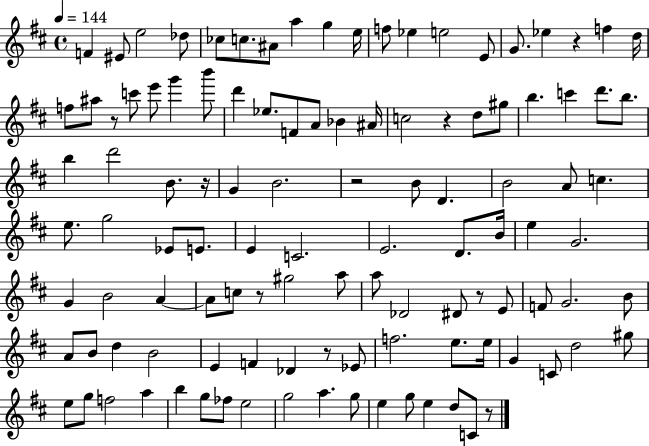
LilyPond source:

{
  \clef treble
  \time 4/4
  \defaultTimeSignature
  \key d \major
  \tempo 4 = 144
  f'4 eis'8 e''2 des''8 | ces''8 c''8. ais'8 a''4 g''4 e''16 | f''8 ees''4 e''2 e'8 | g'8. ees''4 r4 f''4 d''16 | \break f''8 ais''8 r8 c'''8 e'''8 g'''4 b'''8 | d'''4 ees''8. f'8 a'8 bes'4 ais'16 | c''2 r4 d''8 gis''8 | b''4. c'''4 d'''8. b''8. | \break b''4 d'''2 b'8. r16 | g'4 b'2. | r2 b'8 d'4. | b'2 a'8 c''4. | \break e''8. g''2 ees'8 e'8. | e'4 c'2. | e'2. d'8. b'16 | e''4 g'2. | \break g'4 b'2 a'4~ | a'8 c''8 r8 gis''2 a''8 | a''8 des'2 dis'8 r8 e'8 | f'8 g'2. b'8 | \break a'8 b'8 d''4 b'2 | e'4 f'4 des'4 r8 ees'8 | f''2. e''8. e''16 | g'4 c'8 d''2 gis''8 | \break e''8 g''8 f''2 a''4 | b''4 g''8 fes''8 e''2 | g''2 a''4. g''8 | e''4 g''8 e''4 d''8 c'8 r8 | \break \bar "|."
}